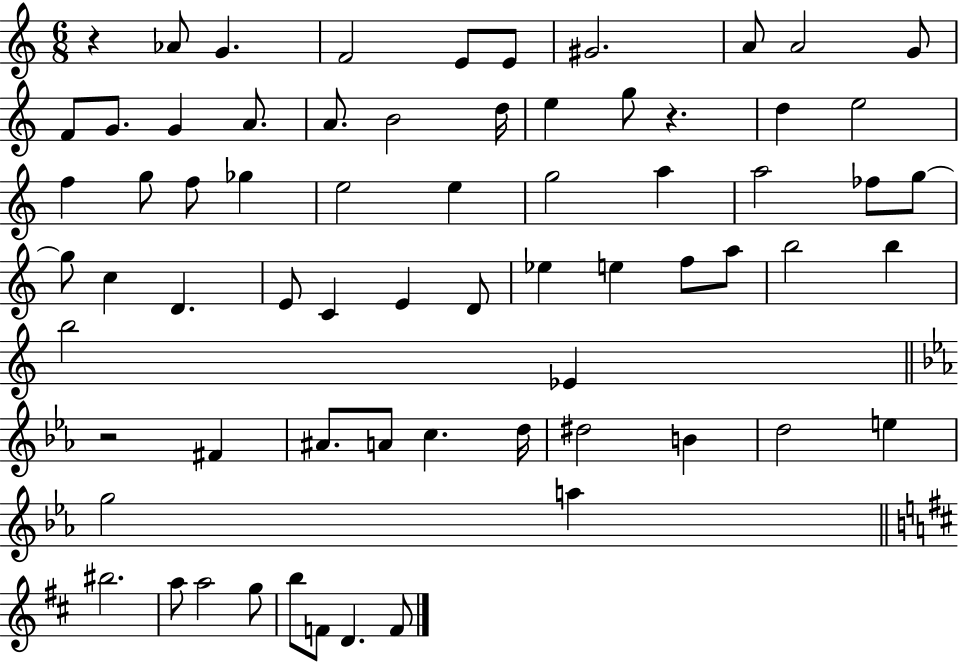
{
  \clef treble
  \numericTimeSignature
  \time 6/8
  \key c \major
  r4 aes'8 g'4. | f'2 e'8 e'8 | gis'2. | a'8 a'2 g'8 | \break f'8 g'8. g'4 a'8. | a'8. b'2 d''16 | e''4 g''8 r4. | d''4 e''2 | \break f''4 g''8 f''8 ges''4 | e''2 e''4 | g''2 a''4 | a''2 fes''8 g''8~ | \break g''8 c''4 d'4. | e'8 c'4 e'4 d'8 | ees''4 e''4 f''8 a''8 | b''2 b''4 | \break b''2 ees'4 | \bar "||" \break \key c \minor r2 fis'4 | ais'8. a'8 c''4. d''16 | dis''2 b'4 | d''2 e''4 | \break g''2 a''4 | \bar "||" \break \key d \major bis''2. | a''8 a''2 g''8 | b''8 f'8 d'4. f'8 | \bar "|."
}